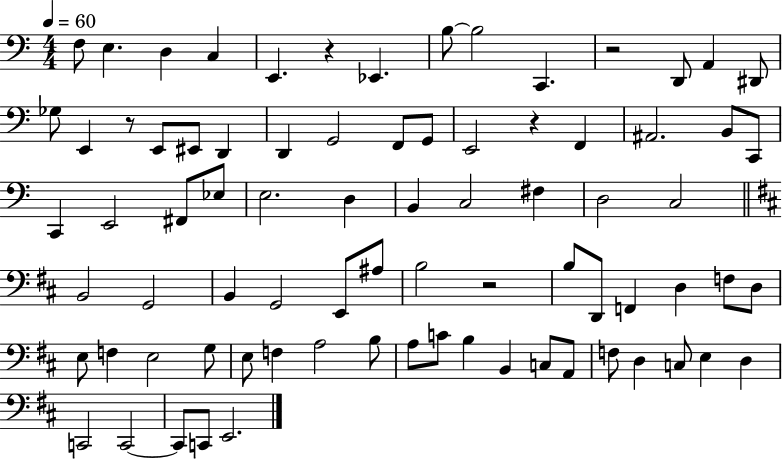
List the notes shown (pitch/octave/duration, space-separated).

F3/e E3/q. D3/q C3/q E2/q. R/q Eb2/q. B3/e B3/h C2/q. R/h D2/e A2/q D#2/e Gb3/e E2/q R/e E2/e E#2/e D2/q D2/q G2/h F2/e G2/e E2/h R/q F2/q A#2/h. B2/e C2/e C2/q E2/h F#2/e Eb3/e E3/h. D3/q B2/q C3/h F#3/q D3/h C3/h B2/h G2/h B2/q G2/h E2/e A#3/e B3/h R/h B3/e D2/e F2/q D3/q F3/e D3/e E3/e F3/q E3/h G3/e E3/e F3/q A3/h B3/e A3/e C4/e B3/q B2/q C3/e A2/e F3/e D3/q C3/e E3/q D3/q C2/h C2/h C2/e C2/e E2/h.